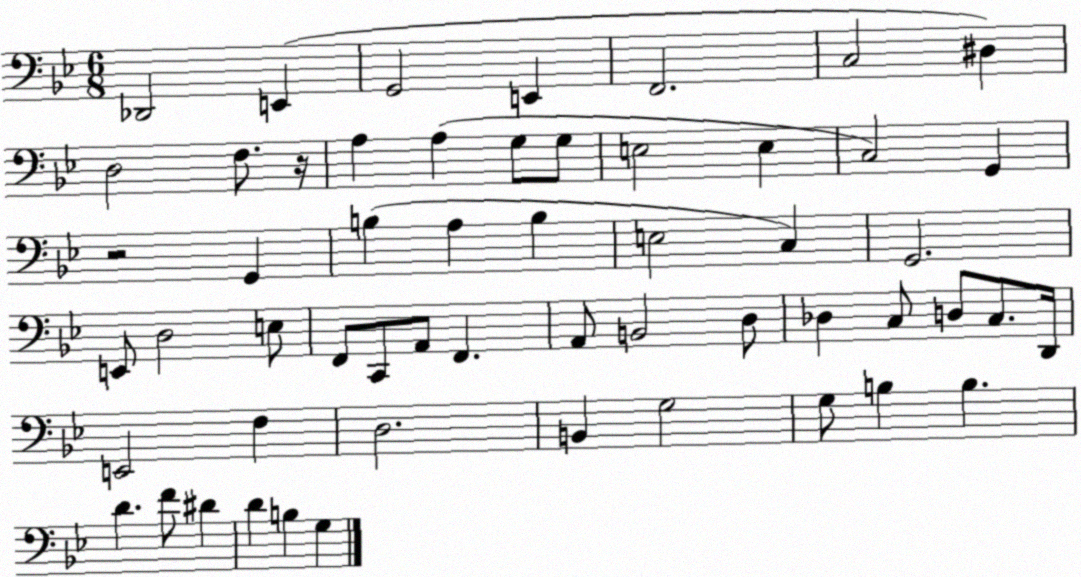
X:1
T:
M:6/8
L:1/8
K:Bb clef=bass
_D,,4 (=E,,2 | G,,4 =E,,2 | F,,6 | C,4 ^D,2) |
D,4 F,3/2 z/2 | A,2 (A,2 G, G, | =E,4 =E,2 | C,4) G,,2 |
z4 G,,2 | (=B,2 A,2 =B,2 | =E,4 C,2) | G,,6 |
=E,, D,4 =E, | F,, C,, A,, F,,3 | A,, =B,,4 D, | _D,2 C, =D, C,3/2 =D,,/2 |
=E,,4 F,2 | D,6 | =B,,2 G,4 | G, =B,2 =B,3 |
D3 F ^D2 | D2 =B,2 G,2 |]